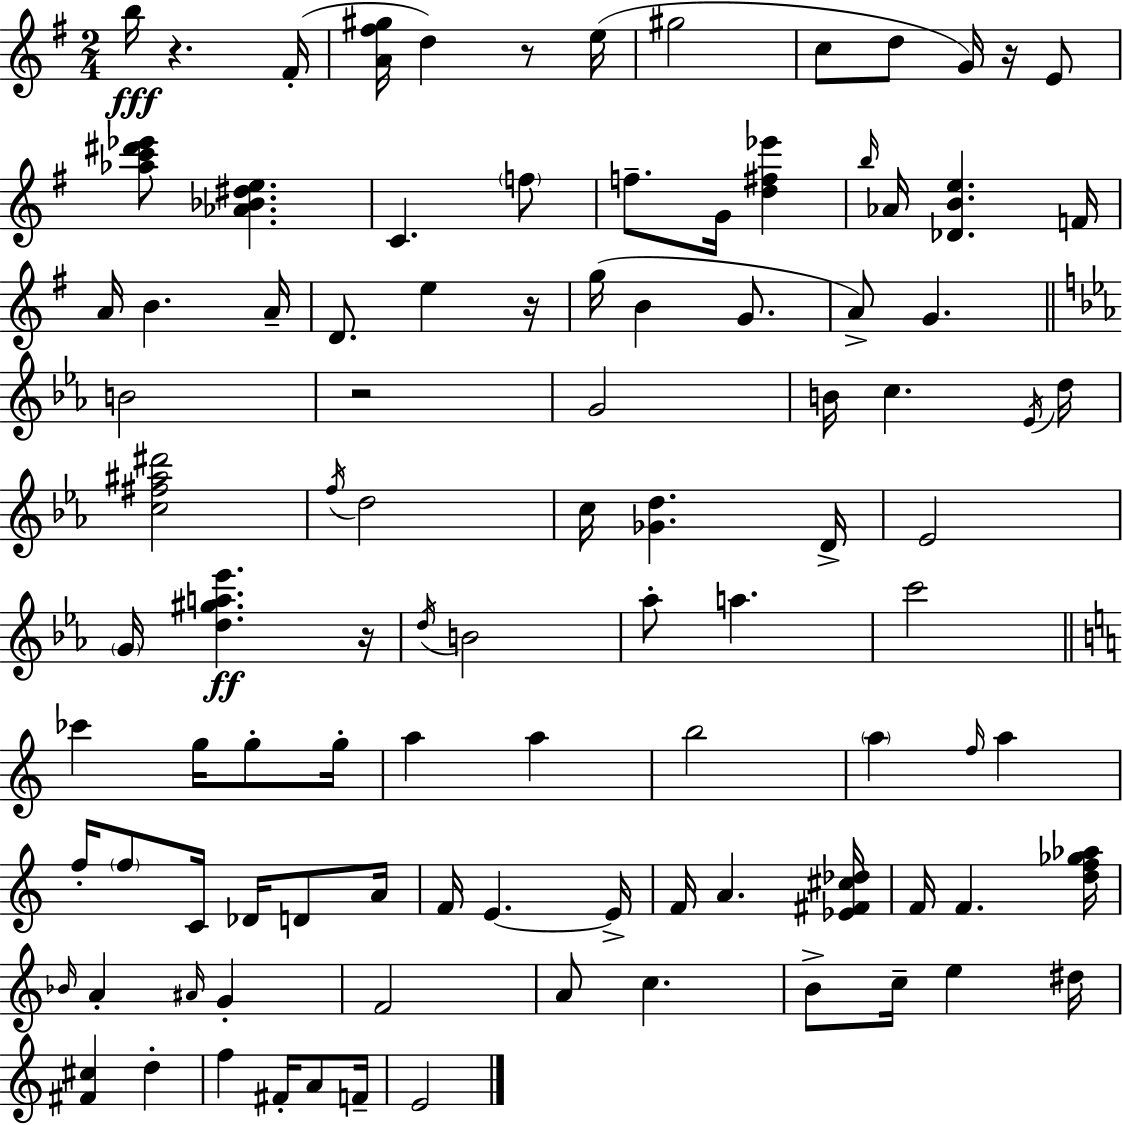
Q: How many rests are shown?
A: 6